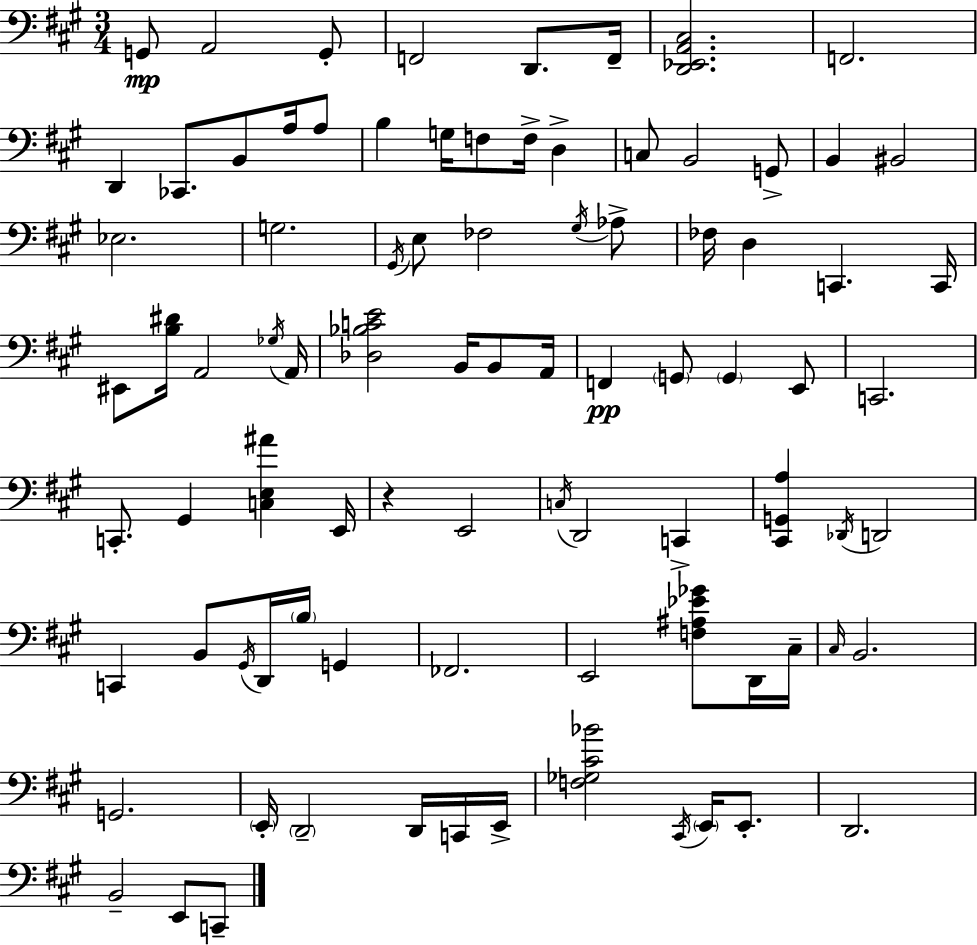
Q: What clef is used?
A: bass